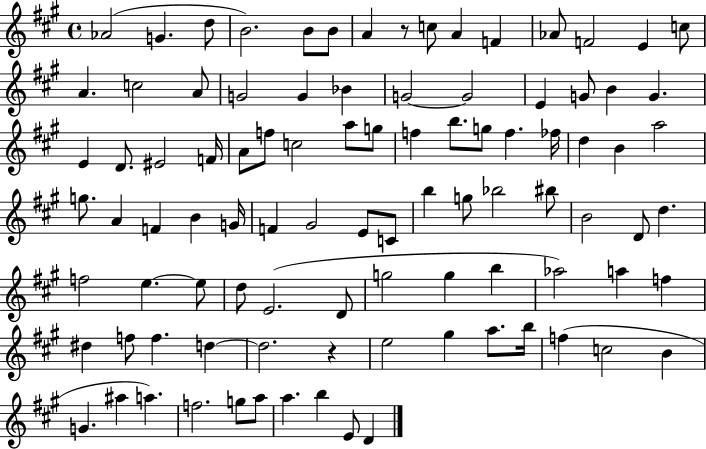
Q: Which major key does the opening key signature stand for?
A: A major